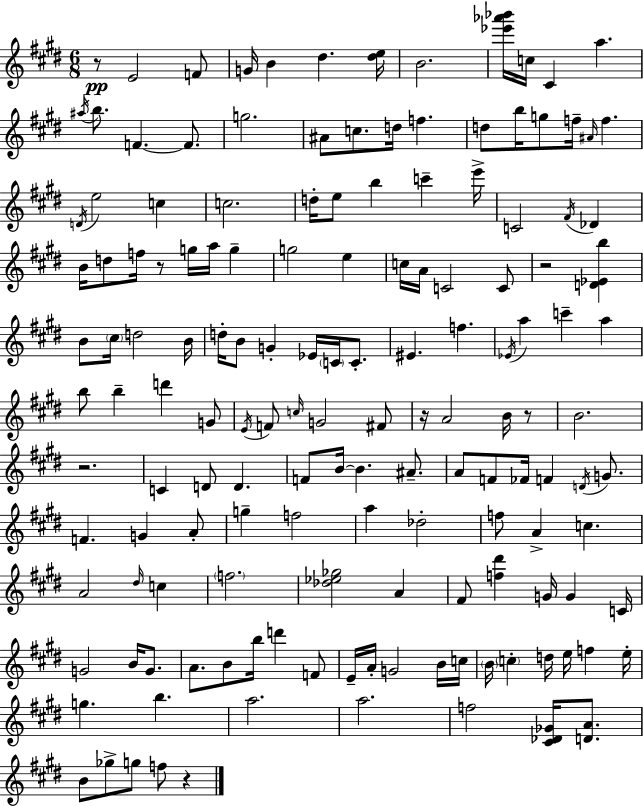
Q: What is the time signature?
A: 6/8